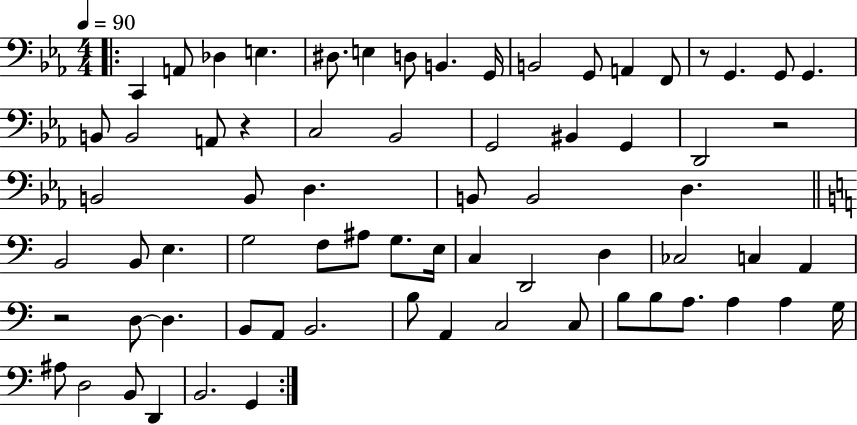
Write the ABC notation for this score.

X:1
T:
M:4/4
L:1/8
Q:1/4=90
K:Eb clef=bass
|: C,,2 =A,, _D,2 =E,3 | ^D,3/2 =E,2 =D, =B,,3 G,,/2 | =B,,4 G,, =A,,2 F,, | z G,,3 G,, G,,3 |
=B,, =B,,4 =A,, z2 | C,4 B,,4 | G,,4 ^B,,2 G,,2 | D,,4 z4 |
=B,,4 =B,, D,3 | =B,, =B,,4 D,3 ||
K:Am clef=bass
B,,4 B,, E,3 | G,4 F, ^A, G,3/2 E,/2 | C,2 D,,4 D,2 | _C,4 =C,2 A,,2 |
z4 D,- D,3 | B,, A,, B,,6 | B, A,,2 C,4 C, | B, B, A,3/2 A,2 A,2 G,/2 |
^A, D,4 B,, D,,2 | B,,6 G,,2 :|